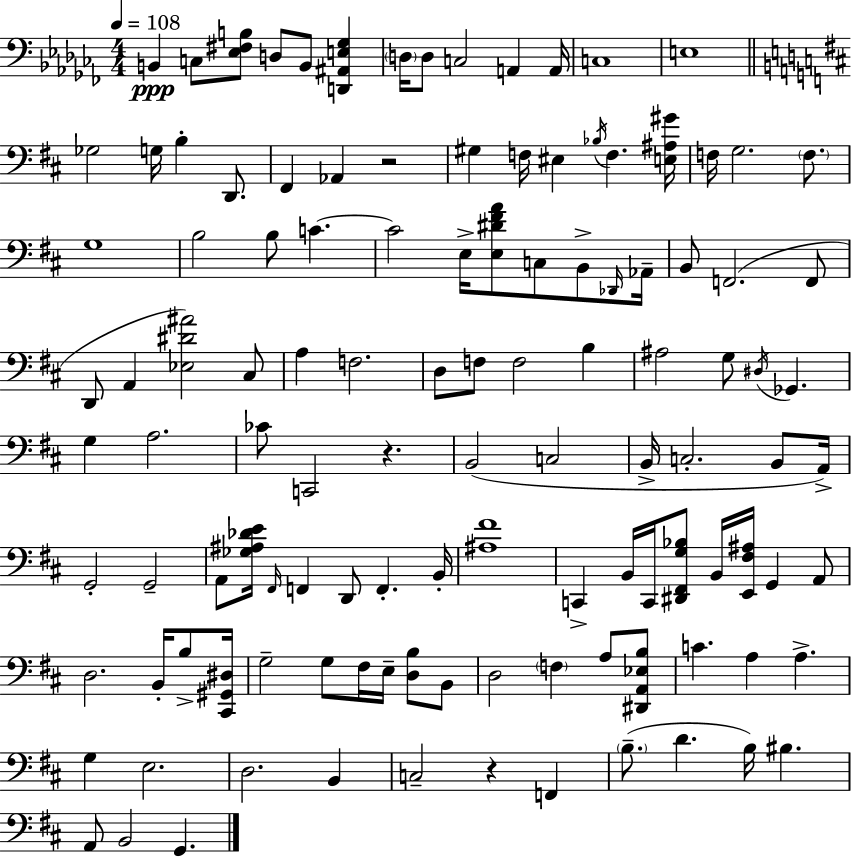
X:1
T:
M:4/4
L:1/8
Q:1/4=108
K:Abm clef=bass
!ppp!=B,,2 =C, [E,^F,=B,] =D, =B,, [=D,,^A,,=E,G,]2 | =D,/2 =D, =C,4 =A,,2 =A,,/2 | =C,8 | =E,8 ||
K:D clef=bass
_G,4 =G,/2 .B,2 D,,3/2 | F,,2 _A,,2 z4 | ^G,2 =F,/2 ^E,2 {/_B,/2} =F,3 [=E,^A,^G]/2 | =F,/2 G,6 =F,3/2 |
G,8 | B,4 B, =C3- | =C4 !accent!E,/2 [E,^DFA] =C, !accent!B,, {_D,,/2} !tenuto!_A,,/2 | B,, (=F,,6 =F,, |
D,, A,,2 [_E,^D^A]4) C, | A,2 =F,6 | D, =F, =F,4 B,2 | ^A,4 G, {/^D,/2} _G,,3 |
G,2 A,6 | _C =C,,4 z3 | (B,,4 =C,4 | !accent!B,,/2 .=C,6 B,, !accent!A,,/2) |
.G,,4 !tenuto!G,,4 | A,, [_G,^A,_DE]/2 {F,,/2} =F,,2 =D,, .=F,,3 .B,,/2 | [^A,F]8 | !accent!=C,,2 B,,/2 =C,,/2 [^D,,F,,G,_B,] =B,,/2 [E,,F,^A,]/2 G,,2 =A,, |
D,6 .B,,/2 !accent!B, [C,,^G,,^D,]/2 | !tenuto!G,4 G, F,/2 !tenuto!E,/2 [D,B,] B,, | D,4 =F,2 A, [^D,,A,,_E,B,] | =C3 A,2 !accent!A,3 |
G,2 E,6 | D,6 B,,2 | !tenuto!=C,4 z2 =F,,2 | (!tenuto!B,3/2 D3 B,/2) ^B,3 |
A,, B,,4 G,,3 |]